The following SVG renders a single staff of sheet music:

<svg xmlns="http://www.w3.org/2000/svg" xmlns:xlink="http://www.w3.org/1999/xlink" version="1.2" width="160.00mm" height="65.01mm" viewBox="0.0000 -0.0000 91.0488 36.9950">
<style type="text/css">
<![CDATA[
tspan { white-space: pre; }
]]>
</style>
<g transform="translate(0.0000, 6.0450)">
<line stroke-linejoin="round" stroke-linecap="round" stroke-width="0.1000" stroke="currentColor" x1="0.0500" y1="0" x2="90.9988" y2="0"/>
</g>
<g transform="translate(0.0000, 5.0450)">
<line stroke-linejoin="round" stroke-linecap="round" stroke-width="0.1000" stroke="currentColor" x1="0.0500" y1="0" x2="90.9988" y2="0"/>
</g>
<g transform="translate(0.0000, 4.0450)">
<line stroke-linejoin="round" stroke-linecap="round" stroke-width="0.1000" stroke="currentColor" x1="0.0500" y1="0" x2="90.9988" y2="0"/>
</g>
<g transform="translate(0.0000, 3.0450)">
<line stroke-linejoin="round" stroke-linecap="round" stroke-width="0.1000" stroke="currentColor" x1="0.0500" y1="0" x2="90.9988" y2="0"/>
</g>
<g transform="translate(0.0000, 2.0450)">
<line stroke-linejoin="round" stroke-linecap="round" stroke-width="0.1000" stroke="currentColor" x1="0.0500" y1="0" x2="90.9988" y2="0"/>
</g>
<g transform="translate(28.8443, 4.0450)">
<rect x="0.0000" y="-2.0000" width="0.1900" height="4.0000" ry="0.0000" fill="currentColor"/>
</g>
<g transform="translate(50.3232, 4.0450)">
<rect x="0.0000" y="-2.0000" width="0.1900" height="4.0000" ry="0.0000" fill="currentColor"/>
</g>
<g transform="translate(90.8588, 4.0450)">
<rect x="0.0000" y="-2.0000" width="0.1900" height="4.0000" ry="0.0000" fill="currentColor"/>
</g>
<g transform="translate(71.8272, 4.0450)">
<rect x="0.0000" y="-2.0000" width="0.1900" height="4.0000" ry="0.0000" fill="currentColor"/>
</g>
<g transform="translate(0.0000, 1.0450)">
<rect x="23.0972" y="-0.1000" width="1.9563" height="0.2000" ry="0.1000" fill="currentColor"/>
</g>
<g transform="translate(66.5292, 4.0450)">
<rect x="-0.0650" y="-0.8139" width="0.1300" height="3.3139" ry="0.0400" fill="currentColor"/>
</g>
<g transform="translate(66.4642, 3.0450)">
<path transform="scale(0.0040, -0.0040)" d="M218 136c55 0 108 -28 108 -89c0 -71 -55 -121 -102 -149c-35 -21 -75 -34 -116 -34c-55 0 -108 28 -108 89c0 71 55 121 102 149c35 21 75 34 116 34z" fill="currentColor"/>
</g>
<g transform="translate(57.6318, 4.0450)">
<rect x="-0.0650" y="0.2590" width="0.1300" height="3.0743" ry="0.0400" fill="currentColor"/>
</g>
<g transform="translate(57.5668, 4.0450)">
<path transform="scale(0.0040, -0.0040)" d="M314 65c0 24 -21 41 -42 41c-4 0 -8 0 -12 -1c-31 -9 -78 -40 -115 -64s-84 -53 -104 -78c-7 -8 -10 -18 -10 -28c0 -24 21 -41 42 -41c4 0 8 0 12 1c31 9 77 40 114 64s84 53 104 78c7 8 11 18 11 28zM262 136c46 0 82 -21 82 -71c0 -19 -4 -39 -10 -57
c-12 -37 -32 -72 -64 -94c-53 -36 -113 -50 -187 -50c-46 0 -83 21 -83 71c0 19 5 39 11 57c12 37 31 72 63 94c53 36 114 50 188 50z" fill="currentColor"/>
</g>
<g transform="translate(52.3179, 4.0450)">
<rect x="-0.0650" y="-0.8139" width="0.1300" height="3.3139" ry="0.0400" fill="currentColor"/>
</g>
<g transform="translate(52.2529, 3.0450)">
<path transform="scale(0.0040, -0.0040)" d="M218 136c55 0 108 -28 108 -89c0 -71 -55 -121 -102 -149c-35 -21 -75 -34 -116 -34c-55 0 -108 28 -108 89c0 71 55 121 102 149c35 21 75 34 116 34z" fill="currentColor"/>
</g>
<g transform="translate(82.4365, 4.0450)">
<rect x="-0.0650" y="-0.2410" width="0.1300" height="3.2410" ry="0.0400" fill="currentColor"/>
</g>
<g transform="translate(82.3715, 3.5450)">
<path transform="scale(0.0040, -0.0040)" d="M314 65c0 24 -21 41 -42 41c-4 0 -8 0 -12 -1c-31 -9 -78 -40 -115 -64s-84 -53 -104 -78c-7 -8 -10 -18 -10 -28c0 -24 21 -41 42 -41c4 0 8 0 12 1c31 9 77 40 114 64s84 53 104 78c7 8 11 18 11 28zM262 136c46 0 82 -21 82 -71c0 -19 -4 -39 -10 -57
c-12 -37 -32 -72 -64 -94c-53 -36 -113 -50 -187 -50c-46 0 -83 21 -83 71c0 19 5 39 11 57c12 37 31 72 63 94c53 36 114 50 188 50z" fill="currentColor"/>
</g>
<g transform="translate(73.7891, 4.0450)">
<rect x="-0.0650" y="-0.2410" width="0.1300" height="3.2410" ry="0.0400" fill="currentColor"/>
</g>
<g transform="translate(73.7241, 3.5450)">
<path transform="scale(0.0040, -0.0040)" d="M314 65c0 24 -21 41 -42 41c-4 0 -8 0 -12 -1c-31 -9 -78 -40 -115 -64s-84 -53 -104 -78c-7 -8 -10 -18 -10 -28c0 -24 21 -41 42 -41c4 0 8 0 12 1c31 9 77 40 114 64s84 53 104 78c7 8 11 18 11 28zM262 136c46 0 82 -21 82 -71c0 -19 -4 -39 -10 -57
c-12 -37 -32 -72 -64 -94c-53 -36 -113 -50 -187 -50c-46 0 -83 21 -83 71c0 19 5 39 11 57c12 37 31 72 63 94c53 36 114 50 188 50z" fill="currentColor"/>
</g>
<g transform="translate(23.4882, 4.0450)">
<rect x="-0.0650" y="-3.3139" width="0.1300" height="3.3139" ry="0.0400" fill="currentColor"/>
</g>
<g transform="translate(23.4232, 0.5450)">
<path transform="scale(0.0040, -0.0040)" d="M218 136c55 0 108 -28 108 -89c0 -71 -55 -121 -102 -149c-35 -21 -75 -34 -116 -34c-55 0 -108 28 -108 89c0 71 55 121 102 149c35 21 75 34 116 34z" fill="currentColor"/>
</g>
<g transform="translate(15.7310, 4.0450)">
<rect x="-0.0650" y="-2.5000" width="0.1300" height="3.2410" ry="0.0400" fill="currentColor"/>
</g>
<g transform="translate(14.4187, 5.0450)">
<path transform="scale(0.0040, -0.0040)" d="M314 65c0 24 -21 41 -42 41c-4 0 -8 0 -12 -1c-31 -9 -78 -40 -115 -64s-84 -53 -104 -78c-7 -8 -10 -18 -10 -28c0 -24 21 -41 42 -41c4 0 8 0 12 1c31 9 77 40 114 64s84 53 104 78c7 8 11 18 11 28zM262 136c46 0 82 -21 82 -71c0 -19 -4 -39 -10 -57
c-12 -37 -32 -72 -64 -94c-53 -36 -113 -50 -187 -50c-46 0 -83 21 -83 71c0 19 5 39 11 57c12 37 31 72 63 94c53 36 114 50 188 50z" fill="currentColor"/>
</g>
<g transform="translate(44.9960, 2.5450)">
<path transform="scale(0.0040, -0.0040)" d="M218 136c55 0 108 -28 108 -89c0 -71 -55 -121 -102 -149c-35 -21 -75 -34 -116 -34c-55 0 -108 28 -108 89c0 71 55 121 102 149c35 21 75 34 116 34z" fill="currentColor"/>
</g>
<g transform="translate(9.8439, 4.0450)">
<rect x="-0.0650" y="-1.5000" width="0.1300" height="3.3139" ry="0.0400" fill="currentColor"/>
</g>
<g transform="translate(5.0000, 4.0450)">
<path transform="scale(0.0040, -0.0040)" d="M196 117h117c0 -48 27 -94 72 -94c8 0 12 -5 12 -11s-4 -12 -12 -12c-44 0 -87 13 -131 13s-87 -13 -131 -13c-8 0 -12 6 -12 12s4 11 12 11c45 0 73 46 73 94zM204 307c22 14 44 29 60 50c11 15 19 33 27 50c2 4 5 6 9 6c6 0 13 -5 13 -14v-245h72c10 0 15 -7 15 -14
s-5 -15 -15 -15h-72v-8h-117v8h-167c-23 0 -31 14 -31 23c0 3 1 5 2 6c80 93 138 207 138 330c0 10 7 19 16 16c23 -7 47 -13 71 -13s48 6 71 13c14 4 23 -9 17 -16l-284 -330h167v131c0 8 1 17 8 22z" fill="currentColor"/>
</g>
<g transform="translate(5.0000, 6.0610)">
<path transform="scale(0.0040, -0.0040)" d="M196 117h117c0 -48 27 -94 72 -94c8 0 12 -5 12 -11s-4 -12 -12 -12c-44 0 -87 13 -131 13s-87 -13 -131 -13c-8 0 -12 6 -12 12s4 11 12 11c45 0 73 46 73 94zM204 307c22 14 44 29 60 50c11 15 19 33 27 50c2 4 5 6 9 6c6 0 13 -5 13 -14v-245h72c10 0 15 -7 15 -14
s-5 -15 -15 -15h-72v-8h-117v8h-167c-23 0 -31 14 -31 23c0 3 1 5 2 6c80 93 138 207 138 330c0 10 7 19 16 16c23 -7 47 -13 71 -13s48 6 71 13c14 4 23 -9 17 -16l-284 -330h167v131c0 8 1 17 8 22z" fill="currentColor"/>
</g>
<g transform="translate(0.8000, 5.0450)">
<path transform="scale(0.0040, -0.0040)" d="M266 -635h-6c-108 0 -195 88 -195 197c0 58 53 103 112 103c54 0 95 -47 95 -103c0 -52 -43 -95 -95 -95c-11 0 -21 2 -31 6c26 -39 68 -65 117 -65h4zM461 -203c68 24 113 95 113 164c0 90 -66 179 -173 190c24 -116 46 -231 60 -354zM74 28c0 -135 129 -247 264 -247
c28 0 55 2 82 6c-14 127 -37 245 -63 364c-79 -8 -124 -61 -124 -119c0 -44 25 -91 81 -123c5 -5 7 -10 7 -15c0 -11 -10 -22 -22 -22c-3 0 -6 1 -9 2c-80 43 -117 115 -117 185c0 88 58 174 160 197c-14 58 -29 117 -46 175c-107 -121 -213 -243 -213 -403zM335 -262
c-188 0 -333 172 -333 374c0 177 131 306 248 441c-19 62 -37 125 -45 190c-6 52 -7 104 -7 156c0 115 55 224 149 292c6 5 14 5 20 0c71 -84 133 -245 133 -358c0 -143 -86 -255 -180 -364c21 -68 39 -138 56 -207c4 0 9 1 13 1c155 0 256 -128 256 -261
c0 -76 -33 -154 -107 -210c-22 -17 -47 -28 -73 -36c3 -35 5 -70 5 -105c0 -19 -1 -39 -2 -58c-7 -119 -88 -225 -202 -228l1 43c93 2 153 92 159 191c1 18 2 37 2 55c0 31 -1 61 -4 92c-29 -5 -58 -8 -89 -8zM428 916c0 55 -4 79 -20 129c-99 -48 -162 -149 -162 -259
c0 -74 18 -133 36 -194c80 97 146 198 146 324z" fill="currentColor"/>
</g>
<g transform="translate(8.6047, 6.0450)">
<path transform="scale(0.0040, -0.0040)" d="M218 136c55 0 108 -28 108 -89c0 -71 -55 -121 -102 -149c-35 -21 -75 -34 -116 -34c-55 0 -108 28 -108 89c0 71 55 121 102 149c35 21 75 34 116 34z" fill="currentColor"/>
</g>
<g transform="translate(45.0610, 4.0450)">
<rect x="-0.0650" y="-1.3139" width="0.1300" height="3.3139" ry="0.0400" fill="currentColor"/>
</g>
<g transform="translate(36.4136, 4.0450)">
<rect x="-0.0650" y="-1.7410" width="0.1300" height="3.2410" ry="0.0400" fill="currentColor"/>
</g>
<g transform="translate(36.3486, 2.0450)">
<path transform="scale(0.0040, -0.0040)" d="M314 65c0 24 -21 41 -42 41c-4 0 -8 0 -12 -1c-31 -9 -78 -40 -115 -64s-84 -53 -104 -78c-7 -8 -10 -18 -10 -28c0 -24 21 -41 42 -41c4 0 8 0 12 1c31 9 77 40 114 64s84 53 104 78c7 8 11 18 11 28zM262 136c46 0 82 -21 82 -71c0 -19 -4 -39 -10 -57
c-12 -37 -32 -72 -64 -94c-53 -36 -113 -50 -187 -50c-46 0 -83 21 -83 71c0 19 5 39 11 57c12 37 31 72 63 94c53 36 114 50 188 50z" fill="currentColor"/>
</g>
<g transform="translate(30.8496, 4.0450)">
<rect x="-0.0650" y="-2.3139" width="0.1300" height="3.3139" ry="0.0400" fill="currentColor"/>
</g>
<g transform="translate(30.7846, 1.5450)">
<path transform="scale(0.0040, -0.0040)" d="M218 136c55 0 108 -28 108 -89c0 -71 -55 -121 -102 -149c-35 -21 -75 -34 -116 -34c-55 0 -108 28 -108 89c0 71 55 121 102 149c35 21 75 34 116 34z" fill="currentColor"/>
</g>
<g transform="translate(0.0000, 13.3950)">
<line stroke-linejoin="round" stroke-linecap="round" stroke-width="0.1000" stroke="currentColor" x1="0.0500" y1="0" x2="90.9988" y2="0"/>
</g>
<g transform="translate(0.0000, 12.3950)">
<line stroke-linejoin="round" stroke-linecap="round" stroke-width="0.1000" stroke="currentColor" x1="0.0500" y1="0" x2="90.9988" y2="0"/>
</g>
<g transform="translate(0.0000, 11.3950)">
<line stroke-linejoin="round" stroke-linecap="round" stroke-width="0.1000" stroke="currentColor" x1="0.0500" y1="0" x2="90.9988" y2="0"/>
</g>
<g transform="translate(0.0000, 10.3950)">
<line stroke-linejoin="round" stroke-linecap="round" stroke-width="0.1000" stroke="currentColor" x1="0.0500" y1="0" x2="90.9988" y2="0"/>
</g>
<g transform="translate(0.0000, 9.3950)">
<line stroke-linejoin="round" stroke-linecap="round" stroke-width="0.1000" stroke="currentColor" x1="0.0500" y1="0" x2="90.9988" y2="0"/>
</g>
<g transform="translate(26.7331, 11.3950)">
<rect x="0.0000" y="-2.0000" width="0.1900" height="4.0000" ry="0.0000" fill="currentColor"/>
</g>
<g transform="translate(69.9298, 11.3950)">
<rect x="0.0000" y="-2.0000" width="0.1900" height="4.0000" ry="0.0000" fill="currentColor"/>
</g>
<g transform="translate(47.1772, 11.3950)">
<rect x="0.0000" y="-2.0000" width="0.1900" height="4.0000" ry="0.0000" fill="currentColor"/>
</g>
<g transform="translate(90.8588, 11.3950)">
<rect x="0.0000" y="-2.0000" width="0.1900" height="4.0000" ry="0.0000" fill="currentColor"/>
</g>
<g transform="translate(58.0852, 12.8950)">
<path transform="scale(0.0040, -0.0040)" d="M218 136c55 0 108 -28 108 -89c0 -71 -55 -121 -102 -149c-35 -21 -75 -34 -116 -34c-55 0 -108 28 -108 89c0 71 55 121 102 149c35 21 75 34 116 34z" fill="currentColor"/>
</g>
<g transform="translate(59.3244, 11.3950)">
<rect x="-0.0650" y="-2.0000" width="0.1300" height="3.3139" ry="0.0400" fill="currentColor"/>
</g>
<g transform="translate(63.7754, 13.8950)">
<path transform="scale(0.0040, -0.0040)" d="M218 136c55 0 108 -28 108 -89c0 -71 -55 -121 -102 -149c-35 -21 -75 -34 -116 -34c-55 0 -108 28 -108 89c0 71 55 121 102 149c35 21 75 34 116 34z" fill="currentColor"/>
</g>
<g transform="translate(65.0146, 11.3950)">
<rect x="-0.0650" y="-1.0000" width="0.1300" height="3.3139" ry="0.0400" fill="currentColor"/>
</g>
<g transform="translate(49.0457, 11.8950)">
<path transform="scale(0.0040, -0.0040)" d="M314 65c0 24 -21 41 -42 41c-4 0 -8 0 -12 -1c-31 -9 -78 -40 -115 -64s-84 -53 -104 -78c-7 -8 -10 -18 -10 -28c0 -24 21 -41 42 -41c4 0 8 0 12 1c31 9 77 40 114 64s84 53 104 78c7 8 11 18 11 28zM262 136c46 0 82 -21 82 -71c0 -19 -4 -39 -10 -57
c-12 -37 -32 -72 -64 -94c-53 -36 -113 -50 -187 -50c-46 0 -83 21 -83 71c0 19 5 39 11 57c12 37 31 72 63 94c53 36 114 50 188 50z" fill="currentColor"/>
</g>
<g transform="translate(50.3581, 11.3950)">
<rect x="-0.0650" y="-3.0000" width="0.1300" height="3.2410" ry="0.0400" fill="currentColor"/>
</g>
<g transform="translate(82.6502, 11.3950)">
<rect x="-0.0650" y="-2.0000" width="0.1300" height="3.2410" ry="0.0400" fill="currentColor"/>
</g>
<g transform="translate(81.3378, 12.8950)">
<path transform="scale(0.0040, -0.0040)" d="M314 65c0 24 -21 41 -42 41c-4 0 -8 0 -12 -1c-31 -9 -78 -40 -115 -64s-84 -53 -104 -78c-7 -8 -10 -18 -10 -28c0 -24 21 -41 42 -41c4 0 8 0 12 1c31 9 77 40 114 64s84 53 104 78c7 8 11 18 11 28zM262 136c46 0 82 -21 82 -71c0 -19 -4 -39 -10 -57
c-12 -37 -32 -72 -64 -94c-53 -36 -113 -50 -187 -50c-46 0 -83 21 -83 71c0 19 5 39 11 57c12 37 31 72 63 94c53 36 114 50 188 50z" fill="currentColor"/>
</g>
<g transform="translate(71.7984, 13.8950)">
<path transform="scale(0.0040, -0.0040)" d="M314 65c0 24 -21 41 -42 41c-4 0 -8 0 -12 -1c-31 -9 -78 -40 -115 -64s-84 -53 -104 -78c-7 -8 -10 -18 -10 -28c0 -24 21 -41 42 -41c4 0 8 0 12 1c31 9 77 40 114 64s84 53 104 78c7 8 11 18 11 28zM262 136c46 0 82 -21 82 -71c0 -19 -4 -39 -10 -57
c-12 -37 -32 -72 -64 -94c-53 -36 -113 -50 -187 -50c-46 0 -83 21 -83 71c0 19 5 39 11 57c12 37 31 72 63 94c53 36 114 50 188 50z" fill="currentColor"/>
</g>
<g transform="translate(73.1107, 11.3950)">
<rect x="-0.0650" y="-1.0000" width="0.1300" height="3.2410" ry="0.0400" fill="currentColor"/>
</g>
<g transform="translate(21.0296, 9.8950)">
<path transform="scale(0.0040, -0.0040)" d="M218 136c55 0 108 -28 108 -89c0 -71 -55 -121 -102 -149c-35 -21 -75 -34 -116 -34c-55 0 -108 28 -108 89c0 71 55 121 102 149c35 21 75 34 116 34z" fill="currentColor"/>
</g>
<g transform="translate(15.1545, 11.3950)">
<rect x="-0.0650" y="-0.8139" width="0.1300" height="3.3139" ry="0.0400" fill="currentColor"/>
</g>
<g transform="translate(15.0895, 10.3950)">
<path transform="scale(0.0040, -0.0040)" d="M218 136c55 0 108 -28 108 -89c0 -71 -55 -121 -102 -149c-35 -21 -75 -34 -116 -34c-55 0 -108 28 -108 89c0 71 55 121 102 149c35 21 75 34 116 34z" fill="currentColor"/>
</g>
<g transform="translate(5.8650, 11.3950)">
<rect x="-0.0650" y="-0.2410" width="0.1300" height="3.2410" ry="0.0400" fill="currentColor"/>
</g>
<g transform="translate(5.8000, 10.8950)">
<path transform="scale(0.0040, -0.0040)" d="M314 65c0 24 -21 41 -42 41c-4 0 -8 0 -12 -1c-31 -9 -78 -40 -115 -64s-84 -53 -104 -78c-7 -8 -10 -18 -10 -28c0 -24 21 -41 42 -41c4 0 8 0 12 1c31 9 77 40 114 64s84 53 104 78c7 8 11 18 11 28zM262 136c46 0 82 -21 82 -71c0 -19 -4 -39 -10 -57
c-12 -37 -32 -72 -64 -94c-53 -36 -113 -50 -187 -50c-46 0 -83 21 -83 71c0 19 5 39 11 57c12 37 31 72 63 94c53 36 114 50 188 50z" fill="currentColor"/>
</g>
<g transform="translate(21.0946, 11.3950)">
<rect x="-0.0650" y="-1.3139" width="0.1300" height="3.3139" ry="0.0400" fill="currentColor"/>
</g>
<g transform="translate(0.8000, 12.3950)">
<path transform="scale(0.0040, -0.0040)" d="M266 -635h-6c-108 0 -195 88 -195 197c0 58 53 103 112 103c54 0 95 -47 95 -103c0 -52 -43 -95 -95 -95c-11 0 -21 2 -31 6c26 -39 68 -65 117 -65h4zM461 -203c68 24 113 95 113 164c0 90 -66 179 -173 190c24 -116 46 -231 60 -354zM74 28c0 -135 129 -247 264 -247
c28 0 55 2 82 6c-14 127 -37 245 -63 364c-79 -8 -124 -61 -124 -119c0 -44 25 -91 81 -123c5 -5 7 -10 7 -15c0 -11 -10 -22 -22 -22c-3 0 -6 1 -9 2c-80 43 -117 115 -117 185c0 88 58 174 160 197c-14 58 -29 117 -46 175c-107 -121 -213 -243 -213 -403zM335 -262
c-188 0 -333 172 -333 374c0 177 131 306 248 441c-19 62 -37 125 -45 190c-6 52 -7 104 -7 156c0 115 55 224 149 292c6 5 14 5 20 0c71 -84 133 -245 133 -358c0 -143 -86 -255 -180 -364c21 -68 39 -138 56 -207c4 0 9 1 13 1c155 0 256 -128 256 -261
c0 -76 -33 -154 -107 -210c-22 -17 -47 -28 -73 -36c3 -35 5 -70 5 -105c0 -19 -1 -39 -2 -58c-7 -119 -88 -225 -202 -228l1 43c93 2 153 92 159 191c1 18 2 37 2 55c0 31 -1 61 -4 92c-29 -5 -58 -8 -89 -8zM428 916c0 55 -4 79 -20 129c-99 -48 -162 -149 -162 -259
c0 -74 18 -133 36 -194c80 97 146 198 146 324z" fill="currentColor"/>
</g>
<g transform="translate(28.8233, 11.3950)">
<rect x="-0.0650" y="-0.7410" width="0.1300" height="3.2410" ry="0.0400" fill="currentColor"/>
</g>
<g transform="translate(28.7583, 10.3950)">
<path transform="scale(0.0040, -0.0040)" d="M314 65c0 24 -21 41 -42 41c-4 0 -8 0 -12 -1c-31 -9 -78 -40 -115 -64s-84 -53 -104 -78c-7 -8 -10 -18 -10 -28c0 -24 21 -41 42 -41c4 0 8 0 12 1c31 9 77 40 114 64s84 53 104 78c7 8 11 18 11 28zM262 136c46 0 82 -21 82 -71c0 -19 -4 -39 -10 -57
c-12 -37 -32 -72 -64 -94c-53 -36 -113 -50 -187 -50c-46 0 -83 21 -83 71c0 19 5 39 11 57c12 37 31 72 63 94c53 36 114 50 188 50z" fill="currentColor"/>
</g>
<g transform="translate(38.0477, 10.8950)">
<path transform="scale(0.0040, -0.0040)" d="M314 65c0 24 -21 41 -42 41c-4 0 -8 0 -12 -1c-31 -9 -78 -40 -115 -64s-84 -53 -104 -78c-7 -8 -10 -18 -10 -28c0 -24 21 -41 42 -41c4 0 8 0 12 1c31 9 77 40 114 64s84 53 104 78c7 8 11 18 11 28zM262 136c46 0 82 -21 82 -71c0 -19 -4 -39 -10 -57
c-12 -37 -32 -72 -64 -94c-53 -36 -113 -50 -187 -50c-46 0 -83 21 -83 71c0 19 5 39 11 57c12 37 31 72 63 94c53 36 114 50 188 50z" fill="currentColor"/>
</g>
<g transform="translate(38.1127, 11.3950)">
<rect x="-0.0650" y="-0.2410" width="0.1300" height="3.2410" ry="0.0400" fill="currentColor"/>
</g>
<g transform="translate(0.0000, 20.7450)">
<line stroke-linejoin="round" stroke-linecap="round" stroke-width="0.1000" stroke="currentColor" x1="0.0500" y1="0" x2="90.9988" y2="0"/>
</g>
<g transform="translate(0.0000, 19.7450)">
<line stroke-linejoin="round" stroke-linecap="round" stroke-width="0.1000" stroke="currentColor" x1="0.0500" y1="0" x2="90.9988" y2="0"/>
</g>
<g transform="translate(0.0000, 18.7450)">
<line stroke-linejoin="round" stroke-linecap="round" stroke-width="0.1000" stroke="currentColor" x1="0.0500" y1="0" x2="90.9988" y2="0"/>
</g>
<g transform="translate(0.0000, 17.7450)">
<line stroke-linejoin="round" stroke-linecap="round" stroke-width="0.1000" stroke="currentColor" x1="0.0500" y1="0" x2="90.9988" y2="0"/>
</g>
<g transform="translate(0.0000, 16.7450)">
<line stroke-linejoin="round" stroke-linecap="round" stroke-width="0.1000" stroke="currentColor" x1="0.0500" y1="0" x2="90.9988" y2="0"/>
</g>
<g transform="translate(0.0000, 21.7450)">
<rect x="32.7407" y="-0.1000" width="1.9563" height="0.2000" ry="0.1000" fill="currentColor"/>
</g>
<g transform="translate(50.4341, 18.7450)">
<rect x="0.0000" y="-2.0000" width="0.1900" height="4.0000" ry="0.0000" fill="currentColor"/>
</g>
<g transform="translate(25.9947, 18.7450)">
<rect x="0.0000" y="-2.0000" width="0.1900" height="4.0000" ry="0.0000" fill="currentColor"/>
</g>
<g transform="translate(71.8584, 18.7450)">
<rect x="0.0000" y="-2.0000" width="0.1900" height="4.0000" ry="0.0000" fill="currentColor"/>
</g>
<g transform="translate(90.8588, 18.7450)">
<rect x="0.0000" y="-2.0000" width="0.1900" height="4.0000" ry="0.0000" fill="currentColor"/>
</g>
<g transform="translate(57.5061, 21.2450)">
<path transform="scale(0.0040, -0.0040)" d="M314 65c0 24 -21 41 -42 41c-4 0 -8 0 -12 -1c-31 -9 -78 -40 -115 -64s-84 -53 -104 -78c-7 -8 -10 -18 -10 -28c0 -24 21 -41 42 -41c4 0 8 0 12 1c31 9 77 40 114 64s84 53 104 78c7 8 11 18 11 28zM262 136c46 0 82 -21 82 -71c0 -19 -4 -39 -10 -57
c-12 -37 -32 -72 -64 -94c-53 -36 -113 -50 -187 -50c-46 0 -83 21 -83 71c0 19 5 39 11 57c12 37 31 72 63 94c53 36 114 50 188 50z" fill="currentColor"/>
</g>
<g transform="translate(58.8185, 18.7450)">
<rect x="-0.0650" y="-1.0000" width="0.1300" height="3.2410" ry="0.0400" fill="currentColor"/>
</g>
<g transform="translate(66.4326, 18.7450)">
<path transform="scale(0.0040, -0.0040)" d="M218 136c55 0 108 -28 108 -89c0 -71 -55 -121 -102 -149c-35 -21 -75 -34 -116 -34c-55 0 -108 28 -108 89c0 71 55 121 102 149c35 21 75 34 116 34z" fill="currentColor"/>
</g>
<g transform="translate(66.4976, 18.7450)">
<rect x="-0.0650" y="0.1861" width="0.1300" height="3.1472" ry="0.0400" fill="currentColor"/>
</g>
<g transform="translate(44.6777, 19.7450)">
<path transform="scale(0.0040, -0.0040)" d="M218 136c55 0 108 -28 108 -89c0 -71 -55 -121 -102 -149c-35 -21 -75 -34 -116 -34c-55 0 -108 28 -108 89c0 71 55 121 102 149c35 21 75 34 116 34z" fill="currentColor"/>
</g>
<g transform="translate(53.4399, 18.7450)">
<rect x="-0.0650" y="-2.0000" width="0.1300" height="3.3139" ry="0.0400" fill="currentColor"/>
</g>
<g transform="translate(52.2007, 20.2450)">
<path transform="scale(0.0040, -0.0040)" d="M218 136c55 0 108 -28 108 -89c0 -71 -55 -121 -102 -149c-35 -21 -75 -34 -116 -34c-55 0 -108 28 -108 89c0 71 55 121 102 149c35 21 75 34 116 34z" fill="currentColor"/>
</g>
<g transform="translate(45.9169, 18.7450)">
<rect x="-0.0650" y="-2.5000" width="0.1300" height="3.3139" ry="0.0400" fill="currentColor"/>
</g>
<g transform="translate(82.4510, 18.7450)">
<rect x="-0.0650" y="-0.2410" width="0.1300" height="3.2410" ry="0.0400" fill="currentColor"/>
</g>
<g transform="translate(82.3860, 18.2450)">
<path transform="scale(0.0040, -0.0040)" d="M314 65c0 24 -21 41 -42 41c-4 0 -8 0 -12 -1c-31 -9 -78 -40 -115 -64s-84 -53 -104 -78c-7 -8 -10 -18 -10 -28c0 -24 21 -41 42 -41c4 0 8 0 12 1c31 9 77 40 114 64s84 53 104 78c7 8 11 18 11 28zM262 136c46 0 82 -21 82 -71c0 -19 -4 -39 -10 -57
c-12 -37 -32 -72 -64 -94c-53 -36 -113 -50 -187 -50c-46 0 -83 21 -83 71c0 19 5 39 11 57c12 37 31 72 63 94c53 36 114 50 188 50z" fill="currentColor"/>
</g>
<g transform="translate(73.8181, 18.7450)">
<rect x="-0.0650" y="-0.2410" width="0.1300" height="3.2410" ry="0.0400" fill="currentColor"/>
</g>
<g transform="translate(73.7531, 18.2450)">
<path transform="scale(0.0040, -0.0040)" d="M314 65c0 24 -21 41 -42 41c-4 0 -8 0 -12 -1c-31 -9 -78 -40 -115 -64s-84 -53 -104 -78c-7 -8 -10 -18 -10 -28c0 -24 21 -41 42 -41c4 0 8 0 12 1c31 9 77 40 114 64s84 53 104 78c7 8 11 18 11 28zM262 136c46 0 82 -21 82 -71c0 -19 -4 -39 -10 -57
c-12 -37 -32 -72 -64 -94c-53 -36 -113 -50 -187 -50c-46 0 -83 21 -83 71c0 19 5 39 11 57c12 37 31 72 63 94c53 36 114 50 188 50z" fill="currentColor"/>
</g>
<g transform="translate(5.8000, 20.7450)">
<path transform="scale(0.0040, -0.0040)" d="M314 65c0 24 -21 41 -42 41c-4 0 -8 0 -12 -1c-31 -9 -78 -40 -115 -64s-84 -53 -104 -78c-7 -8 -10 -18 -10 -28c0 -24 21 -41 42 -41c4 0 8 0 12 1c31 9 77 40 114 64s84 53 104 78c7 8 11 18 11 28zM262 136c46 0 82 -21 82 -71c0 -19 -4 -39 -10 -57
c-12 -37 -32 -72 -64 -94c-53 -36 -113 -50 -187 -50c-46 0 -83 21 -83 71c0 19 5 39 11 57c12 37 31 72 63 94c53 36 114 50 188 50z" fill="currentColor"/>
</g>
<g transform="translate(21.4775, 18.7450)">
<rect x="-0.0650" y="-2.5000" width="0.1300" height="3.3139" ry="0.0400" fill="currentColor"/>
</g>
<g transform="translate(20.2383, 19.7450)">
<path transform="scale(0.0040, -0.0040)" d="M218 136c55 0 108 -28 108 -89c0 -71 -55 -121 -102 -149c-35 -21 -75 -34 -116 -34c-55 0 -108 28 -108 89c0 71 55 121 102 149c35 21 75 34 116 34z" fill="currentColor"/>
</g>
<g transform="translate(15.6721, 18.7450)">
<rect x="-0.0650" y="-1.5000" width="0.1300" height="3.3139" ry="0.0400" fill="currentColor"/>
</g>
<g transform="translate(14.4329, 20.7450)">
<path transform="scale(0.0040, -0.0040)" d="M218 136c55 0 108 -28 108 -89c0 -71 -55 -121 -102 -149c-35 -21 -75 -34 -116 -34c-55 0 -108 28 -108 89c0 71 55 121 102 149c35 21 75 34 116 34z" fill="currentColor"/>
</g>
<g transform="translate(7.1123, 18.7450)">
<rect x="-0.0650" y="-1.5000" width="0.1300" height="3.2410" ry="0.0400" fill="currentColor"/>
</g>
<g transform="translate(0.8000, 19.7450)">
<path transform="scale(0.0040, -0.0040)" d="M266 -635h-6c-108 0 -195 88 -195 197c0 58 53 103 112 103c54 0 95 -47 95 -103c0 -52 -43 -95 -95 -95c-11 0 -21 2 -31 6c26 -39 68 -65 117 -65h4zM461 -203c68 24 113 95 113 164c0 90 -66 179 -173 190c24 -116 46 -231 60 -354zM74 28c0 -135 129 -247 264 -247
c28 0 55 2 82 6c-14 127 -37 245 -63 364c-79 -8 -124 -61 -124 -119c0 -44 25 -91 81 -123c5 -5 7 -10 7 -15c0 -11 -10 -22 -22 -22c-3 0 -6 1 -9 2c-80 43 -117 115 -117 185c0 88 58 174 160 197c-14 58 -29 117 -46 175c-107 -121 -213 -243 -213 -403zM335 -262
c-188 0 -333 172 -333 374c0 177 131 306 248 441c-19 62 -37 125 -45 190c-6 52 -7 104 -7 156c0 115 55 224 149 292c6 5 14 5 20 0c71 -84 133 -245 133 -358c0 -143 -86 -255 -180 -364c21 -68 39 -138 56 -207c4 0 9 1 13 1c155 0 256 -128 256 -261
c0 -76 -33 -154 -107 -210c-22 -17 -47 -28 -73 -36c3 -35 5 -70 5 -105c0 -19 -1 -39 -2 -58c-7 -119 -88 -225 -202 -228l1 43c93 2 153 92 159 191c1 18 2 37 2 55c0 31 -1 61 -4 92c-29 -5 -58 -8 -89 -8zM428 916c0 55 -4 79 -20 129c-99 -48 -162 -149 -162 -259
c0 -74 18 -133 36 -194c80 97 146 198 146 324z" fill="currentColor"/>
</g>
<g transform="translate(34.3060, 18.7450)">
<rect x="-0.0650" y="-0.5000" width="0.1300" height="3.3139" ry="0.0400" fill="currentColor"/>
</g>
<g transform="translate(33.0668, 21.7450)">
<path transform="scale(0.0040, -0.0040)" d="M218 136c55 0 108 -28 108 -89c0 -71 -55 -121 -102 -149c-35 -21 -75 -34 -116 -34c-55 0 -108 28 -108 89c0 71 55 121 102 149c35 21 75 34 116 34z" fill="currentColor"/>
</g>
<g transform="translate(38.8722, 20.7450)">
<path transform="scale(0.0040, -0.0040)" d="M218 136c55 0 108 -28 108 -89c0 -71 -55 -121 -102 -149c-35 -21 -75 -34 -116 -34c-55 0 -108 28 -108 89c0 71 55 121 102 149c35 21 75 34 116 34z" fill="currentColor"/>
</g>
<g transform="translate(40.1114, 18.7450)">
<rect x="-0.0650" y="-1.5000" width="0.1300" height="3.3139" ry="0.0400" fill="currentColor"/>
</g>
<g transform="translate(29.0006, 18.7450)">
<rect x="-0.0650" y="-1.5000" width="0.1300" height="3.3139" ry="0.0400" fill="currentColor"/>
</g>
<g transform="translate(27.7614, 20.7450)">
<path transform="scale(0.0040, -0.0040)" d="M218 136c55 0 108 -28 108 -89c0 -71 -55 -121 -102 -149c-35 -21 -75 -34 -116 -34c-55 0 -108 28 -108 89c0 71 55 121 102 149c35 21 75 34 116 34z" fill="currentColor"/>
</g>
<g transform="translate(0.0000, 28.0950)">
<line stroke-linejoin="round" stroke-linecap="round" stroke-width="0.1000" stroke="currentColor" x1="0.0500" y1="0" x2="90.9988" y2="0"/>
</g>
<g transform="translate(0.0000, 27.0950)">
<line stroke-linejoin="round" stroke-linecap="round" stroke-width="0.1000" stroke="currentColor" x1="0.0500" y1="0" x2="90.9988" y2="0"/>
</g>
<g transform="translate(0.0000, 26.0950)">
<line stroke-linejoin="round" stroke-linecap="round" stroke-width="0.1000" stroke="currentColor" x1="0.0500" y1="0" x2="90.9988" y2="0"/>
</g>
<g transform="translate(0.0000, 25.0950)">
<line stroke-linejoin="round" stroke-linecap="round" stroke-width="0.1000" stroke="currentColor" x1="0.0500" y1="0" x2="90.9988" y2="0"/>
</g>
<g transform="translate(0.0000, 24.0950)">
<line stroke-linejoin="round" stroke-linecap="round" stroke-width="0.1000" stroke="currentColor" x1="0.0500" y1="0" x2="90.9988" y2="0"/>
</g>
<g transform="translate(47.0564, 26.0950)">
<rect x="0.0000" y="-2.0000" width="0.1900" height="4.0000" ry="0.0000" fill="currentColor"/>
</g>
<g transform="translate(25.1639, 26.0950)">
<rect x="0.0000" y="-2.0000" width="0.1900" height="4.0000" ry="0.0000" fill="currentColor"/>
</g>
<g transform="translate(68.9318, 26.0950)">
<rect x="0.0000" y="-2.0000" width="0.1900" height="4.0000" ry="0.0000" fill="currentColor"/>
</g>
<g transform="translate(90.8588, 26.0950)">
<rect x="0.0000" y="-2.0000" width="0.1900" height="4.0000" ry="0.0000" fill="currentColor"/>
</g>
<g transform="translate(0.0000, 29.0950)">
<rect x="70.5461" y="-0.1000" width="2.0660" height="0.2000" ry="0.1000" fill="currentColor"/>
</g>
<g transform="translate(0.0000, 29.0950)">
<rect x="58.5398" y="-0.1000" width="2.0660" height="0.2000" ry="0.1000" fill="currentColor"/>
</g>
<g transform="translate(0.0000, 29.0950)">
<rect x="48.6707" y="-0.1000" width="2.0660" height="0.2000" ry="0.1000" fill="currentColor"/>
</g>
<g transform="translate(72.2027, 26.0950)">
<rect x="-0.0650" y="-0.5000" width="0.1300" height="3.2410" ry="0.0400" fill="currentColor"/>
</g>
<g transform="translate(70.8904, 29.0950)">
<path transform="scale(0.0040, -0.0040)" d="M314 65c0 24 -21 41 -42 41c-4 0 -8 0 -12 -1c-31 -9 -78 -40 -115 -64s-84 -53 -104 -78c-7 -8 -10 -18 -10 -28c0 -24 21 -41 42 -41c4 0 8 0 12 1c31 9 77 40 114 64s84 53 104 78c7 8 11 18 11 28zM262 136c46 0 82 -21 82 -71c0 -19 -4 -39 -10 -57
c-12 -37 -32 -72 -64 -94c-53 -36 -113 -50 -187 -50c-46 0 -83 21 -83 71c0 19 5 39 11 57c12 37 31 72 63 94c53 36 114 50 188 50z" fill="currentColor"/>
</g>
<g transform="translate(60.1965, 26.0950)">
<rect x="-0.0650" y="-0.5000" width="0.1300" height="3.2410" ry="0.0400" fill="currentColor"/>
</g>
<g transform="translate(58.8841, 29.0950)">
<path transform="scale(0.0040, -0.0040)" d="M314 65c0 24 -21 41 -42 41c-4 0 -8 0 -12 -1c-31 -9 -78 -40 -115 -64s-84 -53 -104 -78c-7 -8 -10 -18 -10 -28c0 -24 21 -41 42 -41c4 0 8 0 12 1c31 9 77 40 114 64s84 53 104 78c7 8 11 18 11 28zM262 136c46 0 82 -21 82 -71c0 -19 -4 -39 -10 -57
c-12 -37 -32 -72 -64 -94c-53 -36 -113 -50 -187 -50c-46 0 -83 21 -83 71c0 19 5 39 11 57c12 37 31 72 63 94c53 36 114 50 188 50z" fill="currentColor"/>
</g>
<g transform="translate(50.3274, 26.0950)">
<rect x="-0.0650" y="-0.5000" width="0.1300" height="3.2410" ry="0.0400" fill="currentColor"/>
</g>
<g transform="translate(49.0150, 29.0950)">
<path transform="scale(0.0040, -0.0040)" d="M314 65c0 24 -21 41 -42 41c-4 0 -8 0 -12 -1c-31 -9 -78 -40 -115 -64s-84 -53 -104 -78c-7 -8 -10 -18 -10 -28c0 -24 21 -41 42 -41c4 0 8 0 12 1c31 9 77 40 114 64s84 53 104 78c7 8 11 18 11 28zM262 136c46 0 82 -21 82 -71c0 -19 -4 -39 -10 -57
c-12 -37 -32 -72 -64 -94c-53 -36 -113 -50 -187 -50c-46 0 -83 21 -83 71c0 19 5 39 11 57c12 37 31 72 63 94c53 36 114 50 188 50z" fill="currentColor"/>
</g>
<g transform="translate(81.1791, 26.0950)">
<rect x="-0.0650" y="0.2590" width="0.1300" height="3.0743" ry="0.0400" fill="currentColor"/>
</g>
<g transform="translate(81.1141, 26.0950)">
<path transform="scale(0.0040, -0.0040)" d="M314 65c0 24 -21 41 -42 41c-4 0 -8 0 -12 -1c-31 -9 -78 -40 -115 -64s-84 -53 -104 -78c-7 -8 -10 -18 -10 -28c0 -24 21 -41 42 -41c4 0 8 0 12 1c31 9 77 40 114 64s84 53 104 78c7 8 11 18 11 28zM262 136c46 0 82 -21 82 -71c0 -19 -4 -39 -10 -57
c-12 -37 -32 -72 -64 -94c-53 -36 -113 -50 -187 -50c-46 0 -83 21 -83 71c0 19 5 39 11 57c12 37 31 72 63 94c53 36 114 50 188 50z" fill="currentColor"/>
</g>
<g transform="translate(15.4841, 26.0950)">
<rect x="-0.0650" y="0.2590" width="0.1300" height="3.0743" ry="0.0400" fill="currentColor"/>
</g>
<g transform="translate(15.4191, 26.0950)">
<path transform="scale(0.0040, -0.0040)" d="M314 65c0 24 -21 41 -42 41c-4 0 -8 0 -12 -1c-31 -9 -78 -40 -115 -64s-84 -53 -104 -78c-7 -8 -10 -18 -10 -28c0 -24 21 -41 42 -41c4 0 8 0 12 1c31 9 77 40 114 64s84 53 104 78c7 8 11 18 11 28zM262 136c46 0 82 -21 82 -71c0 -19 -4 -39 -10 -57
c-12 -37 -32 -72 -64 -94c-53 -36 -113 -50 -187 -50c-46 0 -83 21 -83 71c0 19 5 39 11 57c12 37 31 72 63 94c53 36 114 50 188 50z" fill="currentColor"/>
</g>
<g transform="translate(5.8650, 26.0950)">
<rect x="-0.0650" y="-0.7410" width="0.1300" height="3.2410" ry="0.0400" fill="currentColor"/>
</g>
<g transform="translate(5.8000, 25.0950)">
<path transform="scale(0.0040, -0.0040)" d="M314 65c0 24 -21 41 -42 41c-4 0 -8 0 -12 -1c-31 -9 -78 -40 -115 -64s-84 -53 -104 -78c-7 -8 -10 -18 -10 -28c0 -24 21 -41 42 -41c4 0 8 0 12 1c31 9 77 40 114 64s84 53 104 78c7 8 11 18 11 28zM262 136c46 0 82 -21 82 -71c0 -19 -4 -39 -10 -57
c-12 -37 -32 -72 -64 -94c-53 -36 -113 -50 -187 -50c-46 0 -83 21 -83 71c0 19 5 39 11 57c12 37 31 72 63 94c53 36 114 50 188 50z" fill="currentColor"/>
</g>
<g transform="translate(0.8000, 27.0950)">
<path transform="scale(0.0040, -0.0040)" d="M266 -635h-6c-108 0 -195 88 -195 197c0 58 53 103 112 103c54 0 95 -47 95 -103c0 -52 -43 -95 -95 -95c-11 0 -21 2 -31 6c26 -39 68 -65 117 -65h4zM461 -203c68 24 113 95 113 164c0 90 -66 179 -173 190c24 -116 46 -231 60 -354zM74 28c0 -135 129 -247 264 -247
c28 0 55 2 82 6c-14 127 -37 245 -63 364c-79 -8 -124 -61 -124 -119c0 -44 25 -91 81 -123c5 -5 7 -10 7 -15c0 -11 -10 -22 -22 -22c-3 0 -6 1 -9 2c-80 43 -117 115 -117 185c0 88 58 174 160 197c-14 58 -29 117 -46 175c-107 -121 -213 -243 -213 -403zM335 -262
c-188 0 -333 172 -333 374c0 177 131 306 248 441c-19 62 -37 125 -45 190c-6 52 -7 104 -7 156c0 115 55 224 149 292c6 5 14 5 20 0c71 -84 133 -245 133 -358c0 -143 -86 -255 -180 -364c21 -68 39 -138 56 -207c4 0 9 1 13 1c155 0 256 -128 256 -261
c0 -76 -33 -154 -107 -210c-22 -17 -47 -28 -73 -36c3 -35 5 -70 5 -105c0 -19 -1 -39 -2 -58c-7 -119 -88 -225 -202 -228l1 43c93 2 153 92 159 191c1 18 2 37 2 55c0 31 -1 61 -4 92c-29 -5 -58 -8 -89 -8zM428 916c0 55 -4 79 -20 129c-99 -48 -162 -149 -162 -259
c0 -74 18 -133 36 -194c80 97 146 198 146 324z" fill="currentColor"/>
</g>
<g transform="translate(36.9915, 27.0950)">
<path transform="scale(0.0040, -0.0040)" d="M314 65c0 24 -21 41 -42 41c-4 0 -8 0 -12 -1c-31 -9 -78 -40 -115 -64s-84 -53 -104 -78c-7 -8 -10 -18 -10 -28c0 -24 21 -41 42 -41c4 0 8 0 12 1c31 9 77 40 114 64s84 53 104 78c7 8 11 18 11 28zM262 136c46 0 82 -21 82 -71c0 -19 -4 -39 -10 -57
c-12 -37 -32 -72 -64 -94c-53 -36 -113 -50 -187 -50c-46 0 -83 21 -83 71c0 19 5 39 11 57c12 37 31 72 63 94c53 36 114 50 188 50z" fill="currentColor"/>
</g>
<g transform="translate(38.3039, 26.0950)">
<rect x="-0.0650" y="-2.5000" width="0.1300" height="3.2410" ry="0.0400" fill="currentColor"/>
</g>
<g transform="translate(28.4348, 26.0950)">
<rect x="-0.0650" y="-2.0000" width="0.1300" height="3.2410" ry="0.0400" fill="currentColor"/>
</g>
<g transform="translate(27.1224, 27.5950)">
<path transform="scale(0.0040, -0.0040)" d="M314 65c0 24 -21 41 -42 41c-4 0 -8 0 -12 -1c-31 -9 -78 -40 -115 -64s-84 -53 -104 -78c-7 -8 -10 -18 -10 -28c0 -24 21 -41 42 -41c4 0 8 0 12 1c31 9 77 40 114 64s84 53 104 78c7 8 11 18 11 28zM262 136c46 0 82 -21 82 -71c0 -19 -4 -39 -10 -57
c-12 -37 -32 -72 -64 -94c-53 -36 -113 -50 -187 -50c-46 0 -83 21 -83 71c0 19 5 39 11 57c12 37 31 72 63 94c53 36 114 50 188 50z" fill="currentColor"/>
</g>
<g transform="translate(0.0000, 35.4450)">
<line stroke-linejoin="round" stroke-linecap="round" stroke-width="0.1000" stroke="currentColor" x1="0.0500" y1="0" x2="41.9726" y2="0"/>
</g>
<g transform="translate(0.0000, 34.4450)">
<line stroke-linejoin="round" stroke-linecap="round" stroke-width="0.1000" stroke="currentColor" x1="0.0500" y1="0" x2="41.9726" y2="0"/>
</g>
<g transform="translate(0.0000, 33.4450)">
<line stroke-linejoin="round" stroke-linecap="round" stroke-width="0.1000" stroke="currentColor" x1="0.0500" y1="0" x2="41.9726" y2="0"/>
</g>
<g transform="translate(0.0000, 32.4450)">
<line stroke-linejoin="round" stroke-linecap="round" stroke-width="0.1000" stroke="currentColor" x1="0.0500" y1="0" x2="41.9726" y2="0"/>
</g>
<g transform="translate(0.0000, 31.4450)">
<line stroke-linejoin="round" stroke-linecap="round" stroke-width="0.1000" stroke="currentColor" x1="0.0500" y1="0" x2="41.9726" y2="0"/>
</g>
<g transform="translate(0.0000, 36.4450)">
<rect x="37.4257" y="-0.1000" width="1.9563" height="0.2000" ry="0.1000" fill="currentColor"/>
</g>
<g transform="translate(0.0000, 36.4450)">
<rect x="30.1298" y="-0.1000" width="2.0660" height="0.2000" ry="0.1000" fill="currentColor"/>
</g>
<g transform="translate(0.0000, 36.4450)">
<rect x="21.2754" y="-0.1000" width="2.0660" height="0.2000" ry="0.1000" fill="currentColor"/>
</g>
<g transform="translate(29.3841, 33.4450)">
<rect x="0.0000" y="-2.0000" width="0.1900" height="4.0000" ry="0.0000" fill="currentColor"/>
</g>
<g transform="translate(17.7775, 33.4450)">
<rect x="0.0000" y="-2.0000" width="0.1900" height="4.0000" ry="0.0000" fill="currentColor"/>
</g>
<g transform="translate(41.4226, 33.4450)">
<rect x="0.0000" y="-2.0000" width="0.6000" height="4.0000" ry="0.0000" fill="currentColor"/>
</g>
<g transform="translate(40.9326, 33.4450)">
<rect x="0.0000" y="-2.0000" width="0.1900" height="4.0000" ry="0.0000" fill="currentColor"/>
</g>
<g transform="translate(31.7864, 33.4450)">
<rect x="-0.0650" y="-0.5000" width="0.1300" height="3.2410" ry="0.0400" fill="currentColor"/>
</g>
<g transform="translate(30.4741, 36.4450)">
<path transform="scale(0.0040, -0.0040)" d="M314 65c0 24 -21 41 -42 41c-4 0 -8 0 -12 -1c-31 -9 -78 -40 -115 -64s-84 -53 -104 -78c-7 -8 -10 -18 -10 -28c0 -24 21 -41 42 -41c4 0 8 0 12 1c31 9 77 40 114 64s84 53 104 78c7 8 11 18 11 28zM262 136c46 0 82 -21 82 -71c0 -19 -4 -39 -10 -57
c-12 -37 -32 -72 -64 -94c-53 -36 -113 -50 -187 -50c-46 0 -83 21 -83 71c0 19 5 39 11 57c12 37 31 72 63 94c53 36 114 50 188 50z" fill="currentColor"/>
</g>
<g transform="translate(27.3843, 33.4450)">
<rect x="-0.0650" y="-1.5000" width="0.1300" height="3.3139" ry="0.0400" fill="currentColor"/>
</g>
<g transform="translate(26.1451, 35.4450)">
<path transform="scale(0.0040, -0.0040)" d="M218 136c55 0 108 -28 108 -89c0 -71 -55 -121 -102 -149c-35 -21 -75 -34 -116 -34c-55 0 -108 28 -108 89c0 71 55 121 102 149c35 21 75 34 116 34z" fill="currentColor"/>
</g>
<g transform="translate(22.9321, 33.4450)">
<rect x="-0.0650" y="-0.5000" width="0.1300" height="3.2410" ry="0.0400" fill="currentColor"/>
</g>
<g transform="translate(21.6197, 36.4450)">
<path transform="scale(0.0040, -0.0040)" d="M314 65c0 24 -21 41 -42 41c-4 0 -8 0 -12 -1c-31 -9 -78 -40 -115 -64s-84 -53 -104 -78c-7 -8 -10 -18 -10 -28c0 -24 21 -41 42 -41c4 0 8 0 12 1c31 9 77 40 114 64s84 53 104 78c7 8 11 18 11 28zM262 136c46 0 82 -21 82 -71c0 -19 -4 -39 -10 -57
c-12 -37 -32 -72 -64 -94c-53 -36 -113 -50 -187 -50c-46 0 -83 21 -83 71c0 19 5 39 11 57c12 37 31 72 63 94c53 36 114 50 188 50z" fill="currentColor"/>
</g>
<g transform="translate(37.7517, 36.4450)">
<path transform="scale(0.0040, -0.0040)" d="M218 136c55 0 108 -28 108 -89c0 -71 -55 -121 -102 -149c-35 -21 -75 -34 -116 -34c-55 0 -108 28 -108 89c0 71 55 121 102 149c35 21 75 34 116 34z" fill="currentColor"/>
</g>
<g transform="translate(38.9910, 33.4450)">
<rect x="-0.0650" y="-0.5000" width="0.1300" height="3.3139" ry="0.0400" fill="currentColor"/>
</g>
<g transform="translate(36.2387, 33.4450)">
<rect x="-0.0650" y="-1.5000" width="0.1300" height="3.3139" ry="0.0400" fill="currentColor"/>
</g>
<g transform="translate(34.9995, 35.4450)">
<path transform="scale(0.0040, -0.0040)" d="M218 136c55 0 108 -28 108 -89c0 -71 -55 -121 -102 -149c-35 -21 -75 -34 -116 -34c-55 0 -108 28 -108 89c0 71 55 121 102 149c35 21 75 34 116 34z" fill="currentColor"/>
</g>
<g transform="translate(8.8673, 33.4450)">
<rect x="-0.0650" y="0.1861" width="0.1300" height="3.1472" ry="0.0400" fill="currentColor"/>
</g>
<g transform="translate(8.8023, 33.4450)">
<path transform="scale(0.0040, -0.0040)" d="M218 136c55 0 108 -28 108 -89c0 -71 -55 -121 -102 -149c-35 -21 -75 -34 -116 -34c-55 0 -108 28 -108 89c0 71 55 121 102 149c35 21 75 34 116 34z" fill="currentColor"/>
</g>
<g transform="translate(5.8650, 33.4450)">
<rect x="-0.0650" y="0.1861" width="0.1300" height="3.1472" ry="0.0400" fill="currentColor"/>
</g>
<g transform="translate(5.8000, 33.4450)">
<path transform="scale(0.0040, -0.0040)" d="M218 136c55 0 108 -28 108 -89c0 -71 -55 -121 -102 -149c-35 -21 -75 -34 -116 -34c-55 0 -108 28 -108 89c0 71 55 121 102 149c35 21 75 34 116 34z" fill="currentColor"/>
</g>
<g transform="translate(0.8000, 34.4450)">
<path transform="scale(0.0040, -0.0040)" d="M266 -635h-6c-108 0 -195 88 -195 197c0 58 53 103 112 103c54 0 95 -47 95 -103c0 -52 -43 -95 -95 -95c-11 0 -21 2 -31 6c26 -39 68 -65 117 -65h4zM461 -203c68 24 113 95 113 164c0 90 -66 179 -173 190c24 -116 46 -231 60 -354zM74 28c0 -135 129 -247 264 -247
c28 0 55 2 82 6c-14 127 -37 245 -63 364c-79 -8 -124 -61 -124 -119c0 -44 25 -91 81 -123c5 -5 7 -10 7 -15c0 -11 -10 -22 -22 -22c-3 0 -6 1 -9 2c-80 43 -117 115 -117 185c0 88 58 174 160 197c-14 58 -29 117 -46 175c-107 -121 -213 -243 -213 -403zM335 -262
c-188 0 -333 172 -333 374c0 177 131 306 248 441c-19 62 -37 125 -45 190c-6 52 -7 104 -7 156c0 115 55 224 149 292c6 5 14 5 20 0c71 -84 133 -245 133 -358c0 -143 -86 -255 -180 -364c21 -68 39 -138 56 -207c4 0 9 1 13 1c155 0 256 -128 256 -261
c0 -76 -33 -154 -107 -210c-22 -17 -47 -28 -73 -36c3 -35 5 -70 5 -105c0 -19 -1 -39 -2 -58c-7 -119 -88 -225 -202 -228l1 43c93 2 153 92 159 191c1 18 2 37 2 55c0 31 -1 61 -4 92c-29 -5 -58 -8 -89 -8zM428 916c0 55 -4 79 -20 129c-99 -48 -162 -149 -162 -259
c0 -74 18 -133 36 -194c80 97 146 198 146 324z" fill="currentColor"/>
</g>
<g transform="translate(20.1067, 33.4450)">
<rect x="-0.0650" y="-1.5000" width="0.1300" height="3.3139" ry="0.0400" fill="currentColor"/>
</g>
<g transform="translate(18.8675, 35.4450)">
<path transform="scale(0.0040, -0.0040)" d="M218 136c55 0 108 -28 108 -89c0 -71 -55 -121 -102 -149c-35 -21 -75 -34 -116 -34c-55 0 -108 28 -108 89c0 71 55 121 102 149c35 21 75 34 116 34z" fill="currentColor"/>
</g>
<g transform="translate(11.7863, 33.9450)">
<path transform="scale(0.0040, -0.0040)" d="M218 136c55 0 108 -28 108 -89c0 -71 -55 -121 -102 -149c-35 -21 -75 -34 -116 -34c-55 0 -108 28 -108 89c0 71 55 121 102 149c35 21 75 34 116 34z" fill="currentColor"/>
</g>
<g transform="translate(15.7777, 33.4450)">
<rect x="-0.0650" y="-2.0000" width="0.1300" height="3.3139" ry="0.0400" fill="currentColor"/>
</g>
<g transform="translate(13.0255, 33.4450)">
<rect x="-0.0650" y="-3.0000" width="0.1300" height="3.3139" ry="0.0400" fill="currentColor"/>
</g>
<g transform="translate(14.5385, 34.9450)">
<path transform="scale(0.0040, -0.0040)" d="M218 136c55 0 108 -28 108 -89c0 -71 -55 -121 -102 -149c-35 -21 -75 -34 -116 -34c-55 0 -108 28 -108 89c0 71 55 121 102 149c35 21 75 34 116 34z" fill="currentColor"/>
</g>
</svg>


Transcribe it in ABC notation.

X:1
T:
M:4/4
L:1/8
K:C
E2 G4 b2 | g2 f4 e2 | d2 B4 d2 | c4 c4 |
c4 d2 e2 | d4 c4 | A4 F2 D2 | D4 F4 |
E4 E2 G2 | E2 C2 E2 G2 | F2 D4 B2 | c4 c4 |
d4 B4 | F4 G4 | C4 C4 | C4 B4 |
B2 B2 A2 F2 | E2 C4 E2 | C4 E2 C2 |]